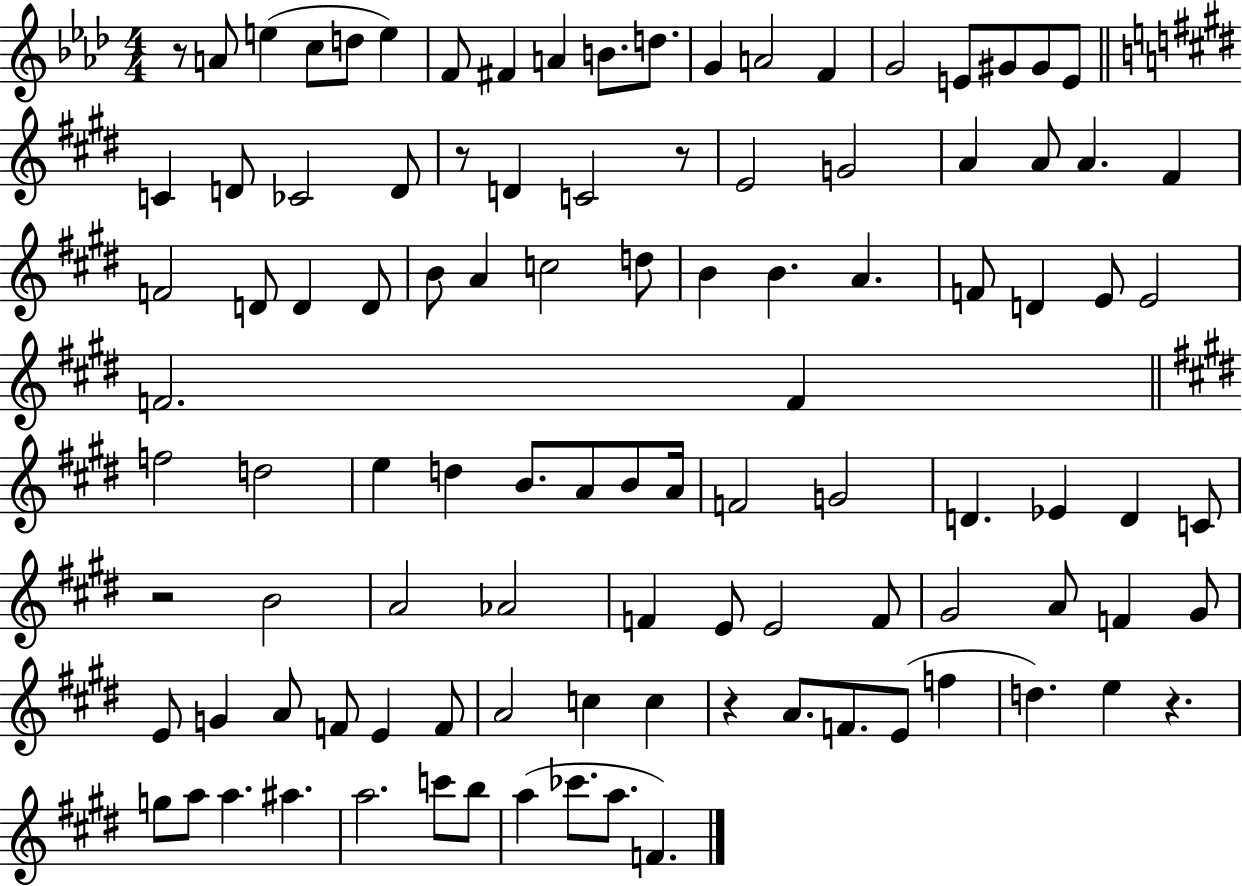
R/e A4/e E5/q C5/e D5/e E5/q F4/e F#4/q A4/q B4/e. D5/e. G4/q A4/h F4/q G4/h E4/e G#4/e G#4/e E4/e C4/q D4/e Cb4/h D4/e R/e D4/q C4/h R/e E4/h G4/h A4/q A4/e A4/q. F#4/q F4/h D4/e D4/q D4/e B4/e A4/q C5/h D5/e B4/q B4/q. A4/q. F4/e D4/q E4/e E4/h F4/h. F4/q F5/h D5/h E5/q D5/q B4/e. A4/e B4/e A4/s F4/h G4/h D4/q. Eb4/q D4/q C4/e R/h B4/h A4/h Ab4/h F4/q E4/e E4/h F4/e G#4/h A4/e F4/q G#4/e E4/e G4/q A4/e F4/e E4/q F4/e A4/h C5/q C5/q R/q A4/e. F4/e. E4/e F5/q D5/q. E5/q R/q. G5/e A5/e A5/q. A#5/q. A5/h. C6/e B5/e A5/q Cb6/e. A5/e. F4/q.